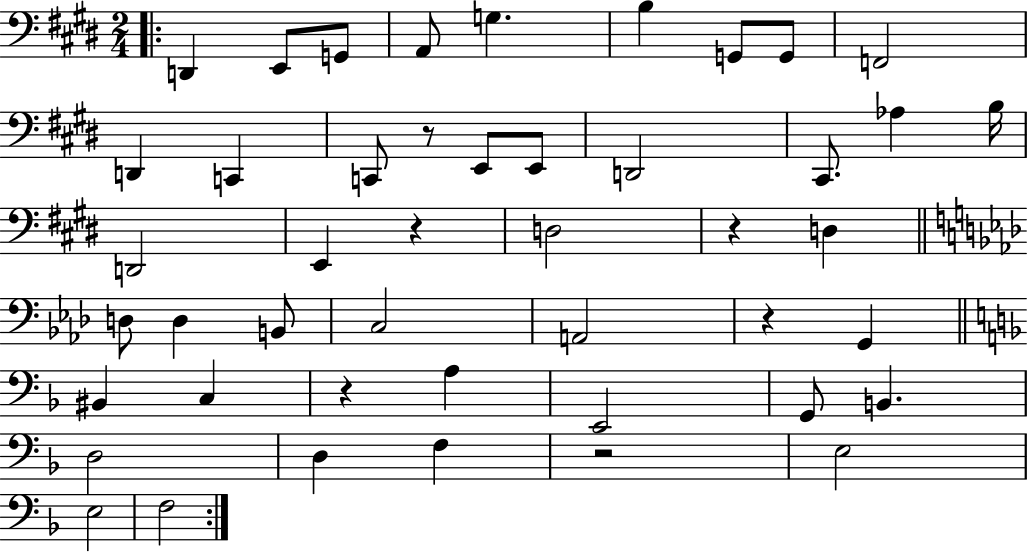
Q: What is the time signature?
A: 2/4